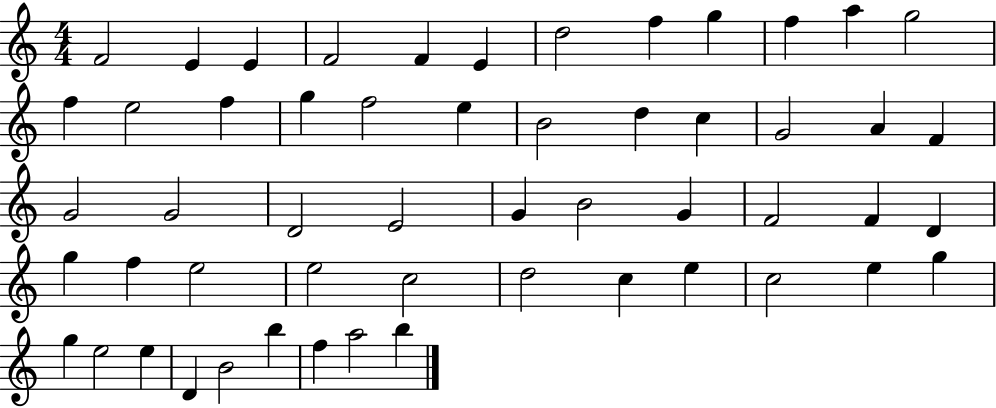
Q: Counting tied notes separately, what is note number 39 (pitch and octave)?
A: C5